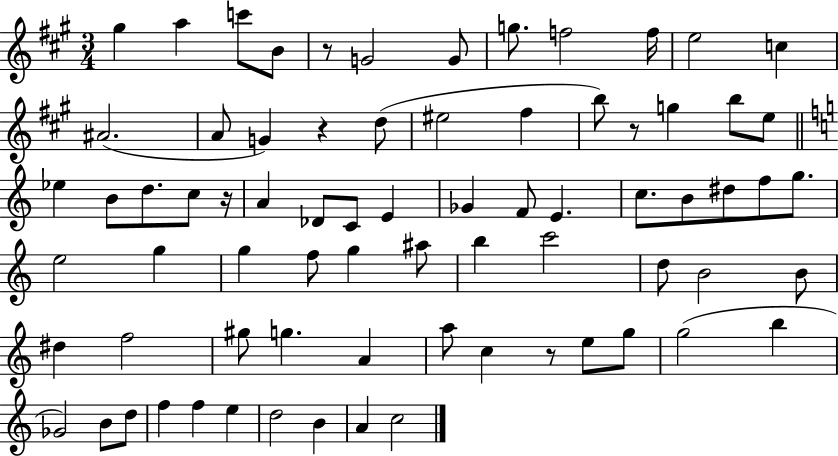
X:1
T:
M:3/4
L:1/8
K:A
g2 a2 =c' B | z =G4 =G | =g3/2 =f4 =f/2 | e4 =c2 |
(^A6 | A =G2) z2 (d | ^e4 f2 | b) z =g2 b e ||
K:Am
_e2 B d3/2 c z/2 | A2 _D C E2 | _G2 F E3 | c3/2 B ^d f g3/2 |
e4 g2 | g2 f g2 ^a | b2 c'4 | d B4 B |
^d2 f4 | ^g =g3 A2 | a c2 z e g | (g4 b2 |
_G4) B d | f2 f2 e2 | d4 B2 | A2 c4 |]